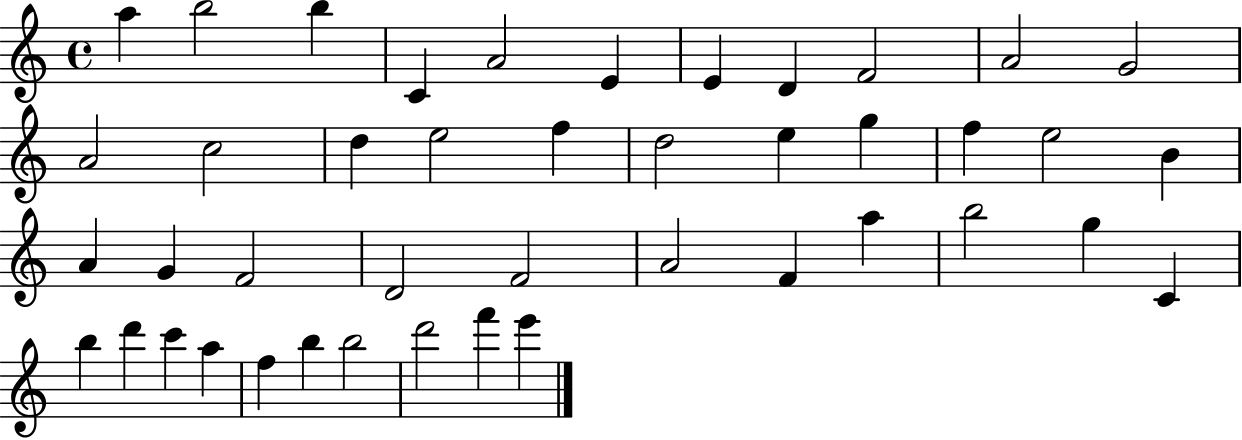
X:1
T:
M:C
L:1/8
K:C
a2 b4 b2 | C2 A4 E2 | E2 D2 F4 | A4 G4 |
A4 c4 | d2 e4 f2 | d4 e2 g2 | f2 e4 B2 |
A2 G2 F4 | D4 F4 | A4 F2 a2 | b4 g2 C2 |
b2 d'2 c'2 a2 | f2 b2 b4 | d'4 f'2 e'2 |]